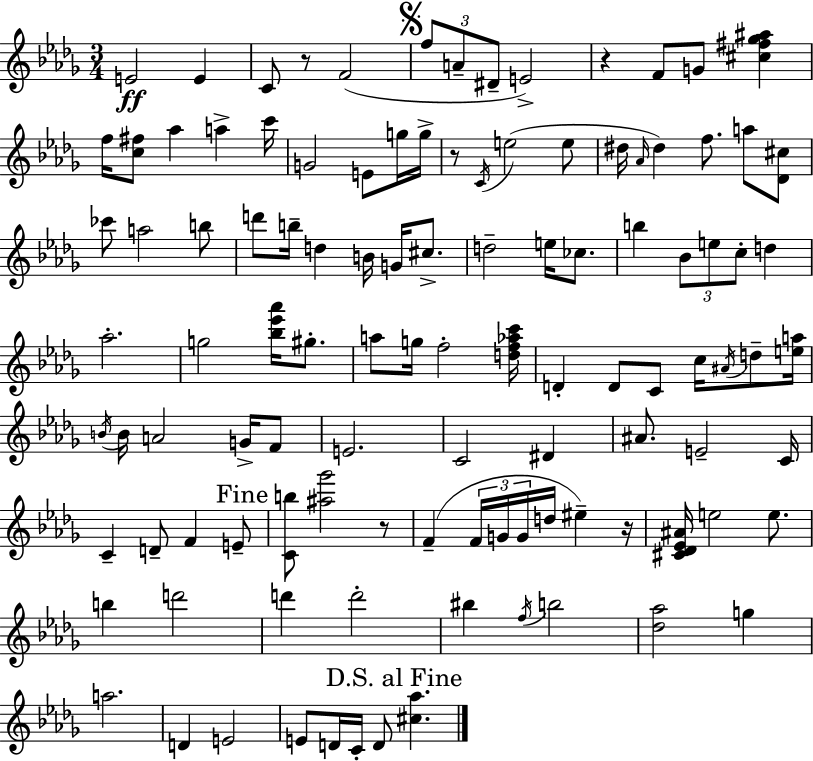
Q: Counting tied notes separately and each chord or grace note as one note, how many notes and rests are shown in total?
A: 109